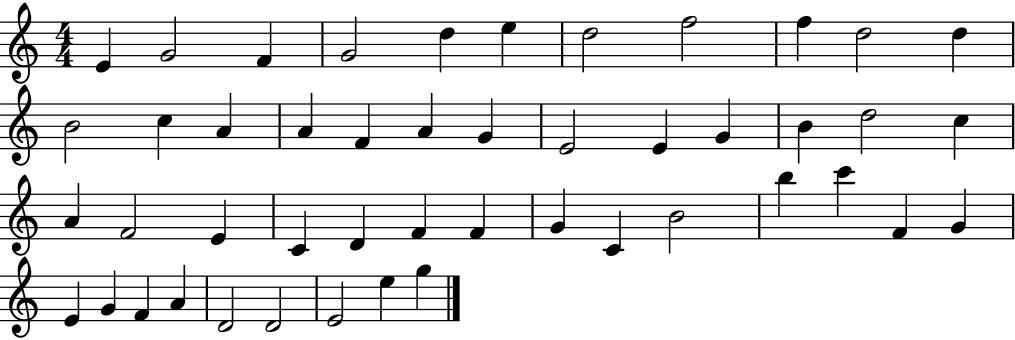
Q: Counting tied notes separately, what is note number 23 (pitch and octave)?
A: D5